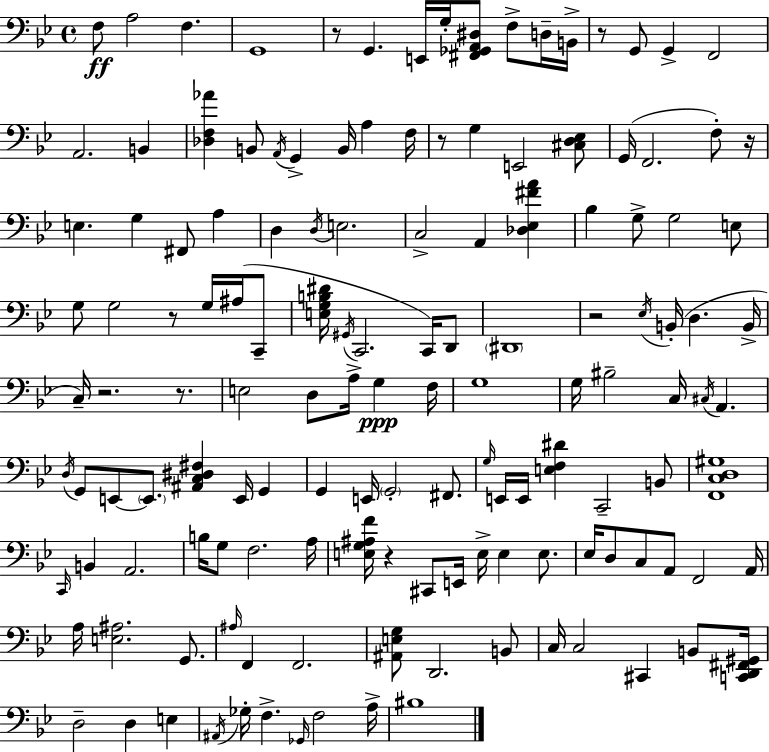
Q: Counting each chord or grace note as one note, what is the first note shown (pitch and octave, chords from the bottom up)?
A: F3